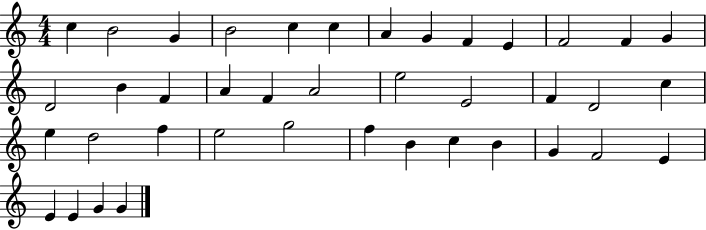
{
  \clef treble
  \numericTimeSignature
  \time 4/4
  \key c \major
  c''4 b'2 g'4 | b'2 c''4 c''4 | a'4 g'4 f'4 e'4 | f'2 f'4 g'4 | \break d'2 b'4 f'4 | a'4 f'4 a'2 | e''2 e'2 | f'4 d'2 c''4 | \break e''4 d''2 f''4 | e''2 g''2 | f''4 b'4 c''4 b'4 | g'4 f'2 e'4 | \break e'4 e'4 g'4 g'4 | \bar "|."
}